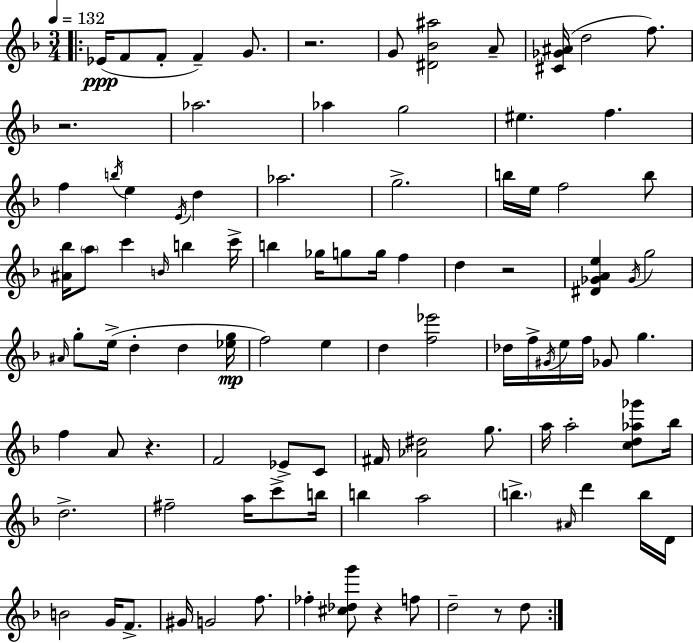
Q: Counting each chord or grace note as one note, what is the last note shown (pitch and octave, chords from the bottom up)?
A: D5